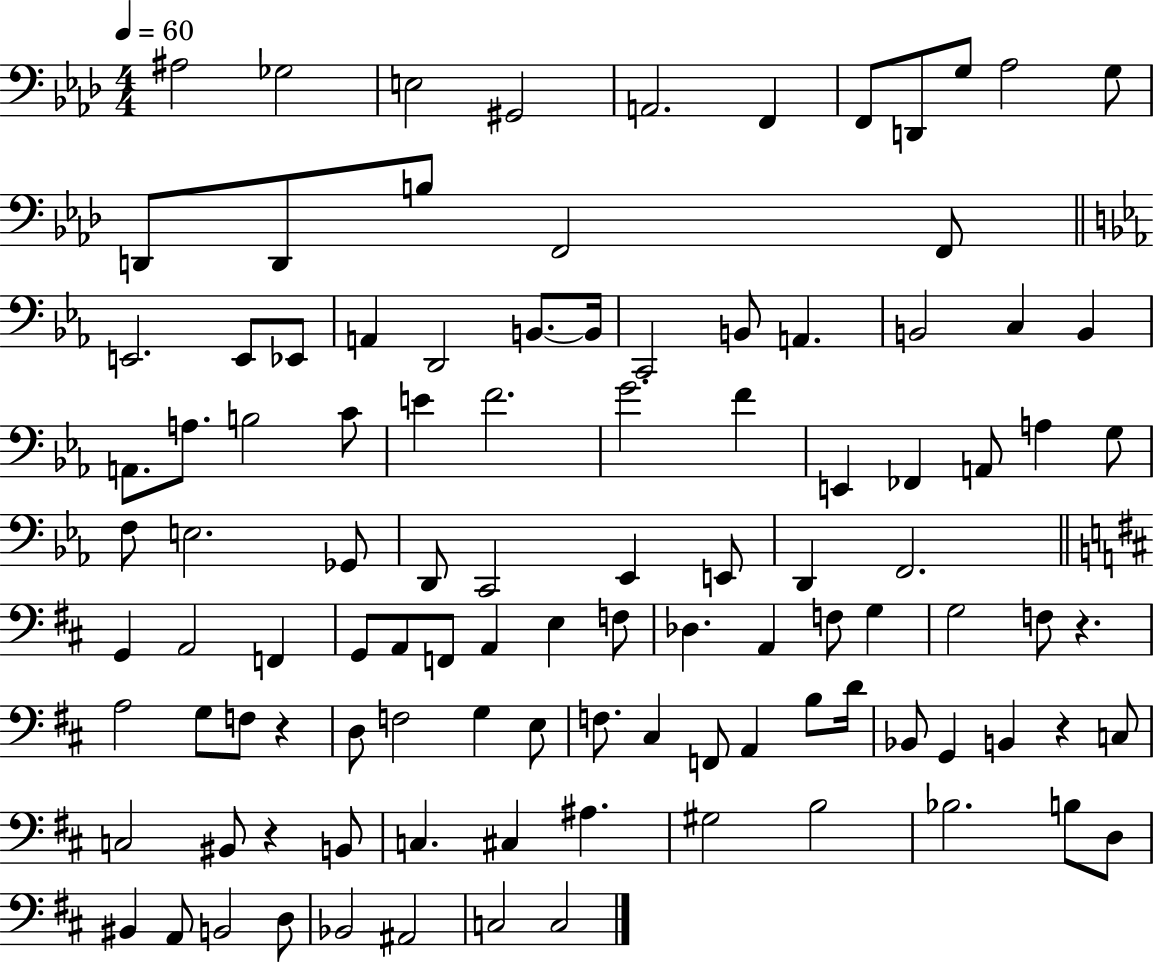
{
  \clef bass
  \numericTimeSignature
  \time 4/4
  \key aes \major
  \tempo 4 = 60
  ais2 ges2 | e2 gis,2 | a,2. f,4 | f,8 d,8 g8 aes2 g8 | \break d,8 d,8 b8 f,2 f,8 | \bar "||" \break \key c \minor e,2. e,8 ees,8 | a,4 d,2 b,8.~ b,16 | c,2 b,8 a,4. | b,2 c4 b,4 | \break a,8. a8. b2 c'8 | e'4 f'2. | g'2. f'4 | e,4 fes,4 a,8 a4 g8 | \break f8 e2. ges,8 | d,8 c,2 ees,4 e,8 | d,4 f,2. | \bar "||" \break \key b \minor g,4 a,2 f,4 | g,8 a,8 f,8 a,4 e4 f8 | des4. a,4 f8 g4 | g2 f8 r4. | \break a2 g8 f8 r4 | d8 f2 g4 e8 | f8. cis4 f,8 a,4 b8 d'16 | bes,8 g,4 b,4 r4 c8 | \break c2 bis,8 r4 b,8 | c4. cis4 ais4. | gis2 b2 | bes2. b8 d8 | \break bis,4 a,8 b,2 d8 | bes,2 ais,2 | c2 c2 | \bar "|."
}